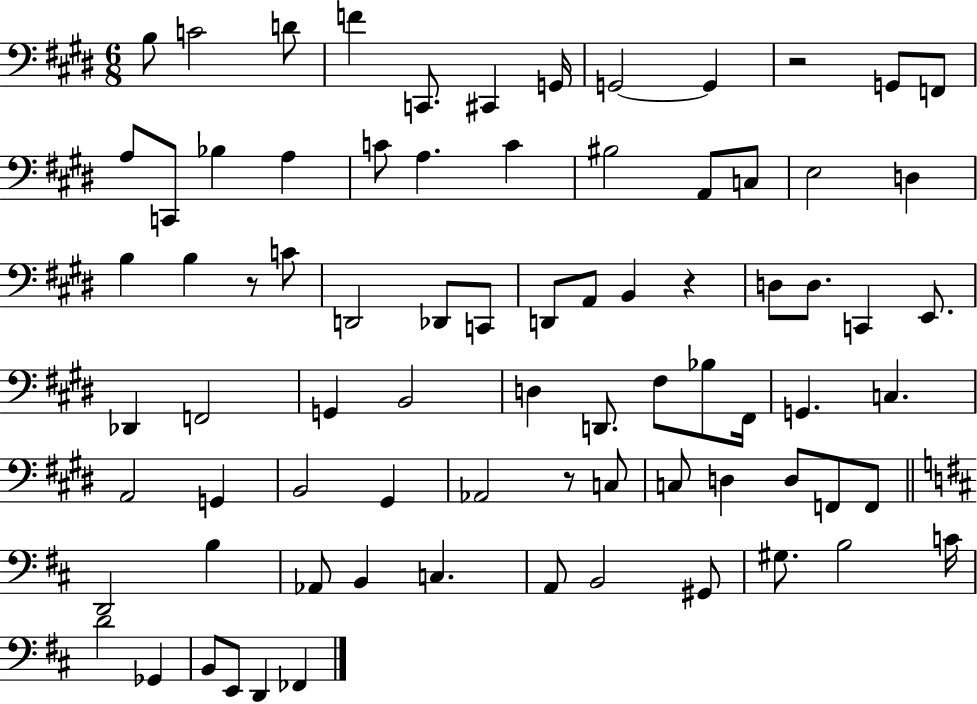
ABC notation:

X:1
T:
M:6/8
L:1/8
K:E clef=bass
B, =C4 =D | =F2 =C,,3/2 ^C,,2 =G,,/2 | =G,,4- =G,,2 | z4 =G,, =F,, |
A, =C,, _B,2 A,2 | =C A,3 =C2 | ^B,4 A,, =C, | E,4 =D,2 |
B,2 B,2 z =C | =D,,4 _D,, =C,, | =D,, A,, B,,2 z2 | =D, =D,3/2 =C,,2 E,,3/2 |
_D,,2 =F,,4 | =G,,2 B,,4 | =D,2 =D,,3/2 F, _B, F,,/2 | =G,,3 =C,3 |
A,,4 =G,,2 | B,,4 G,,2 | _A,,4 z =C, | =C, =D,2 =D, =F,, =F,, ||
K:D clef=bass
D,,4 B,2 | _A,, B,,2 =C,3 | A,, B,,4 ^G,, | ^G,3/2 B,4 =C/2 |
D4 _G,,2 | B,, E,, D,,2 _F,,2 |]